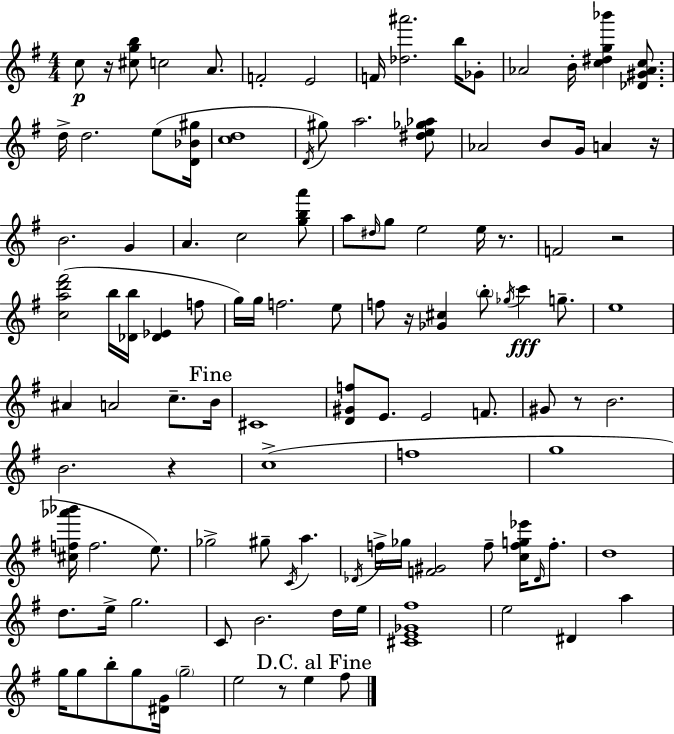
X:1
T:
M:4/4
L:1/8
K:G
!p!c z/2 [^cgb] =c4 A3/2 | .=F4 E4 | =F/2 [_d^a']6 b/2 ._G | _A4 .B/2 [c^dg_b']2 [_D^G_Ac]3/2 |
!accent!d/2 d6 (e [D_B^g]/2 | [cd]8 | {/D/2} ^g) a6 [^de_g_a] | _A4 B G/2 =A2 z/2 |
B6 G2 | A3 c4 [gba'] | a {^d/2} g e4 e/2 z3/2 | =F4 z4 |
([cad'f']4 b/2 [_Db]/2 [_D_E]2 =f | g/2) g/2 =f6 e | =f z/2 [_G^c]2 .b {/_g/2} !fff!=c'2 !tenuto!=g3/2 | e8 |
^A2 =A4 !tenuto!c3/2 B/2 "^Fine"| ^C8 | [D^G=f] E3/2 E4 =F3/2 | ^G z B6 |
B6 z2 | (!accent!c8 | =f8 | g8 |
[^c=f_a'_b']/2 =f6 e3/2) | !accent!_g4 !tenuto!^g {/C/2} a3 | {/_D/2} !accent!=f/2 _g/2 [=F^G]4 !tenuto!=f [c=f=g_e']/2 {_D/2} .=f3/2 | d8 |
d3/2 !accent!e/2 g6 | C B6 d/2 e/2 | [^CE_Gf]8 | e4 ^D2 a2 |
g/2 g .b g [^DG]/2 !tenuto!g4 | e4 z e2 f "^D.C. al Fine"|]